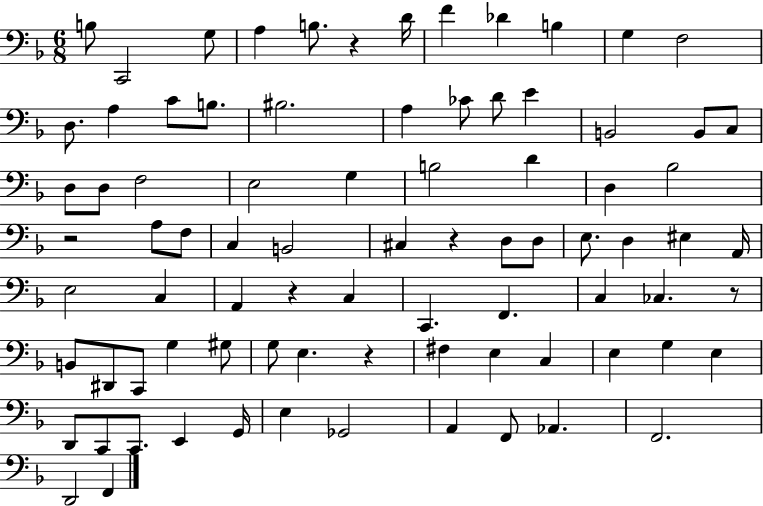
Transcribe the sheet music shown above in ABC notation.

X:1
T:
M:6/8
L:1/8
K:F clef=bass
=B, C,,4 G, | A,2 =B,3/2 z2 D/2 | F2 _D2 =B,2 | G,2 F,4 |
D,3/2 A,2 C =B,3/2 | ^B,6 | A,2 _C D E2 | =B,,4 =B,, C, |
D, D, F,4 | E,4 G,2 | =B,4 D2 | D,2 B,4 |
z4 A, F, | C,2 =B,,4 | ^C,2 z2 D, D, | E,3/2 D,2 ^E,2 A,,/2 |
E,4 C,2 | A,,2 z2 C,2 | C,,3 F,,3 | C,2 _C,3 z |
=B,, ^D,, C,, G,2 ^G, | G, E,3 z2 | ^F,2 E,2 C,2 | E,2 G,2 E,2 |
D,, C,, C,,3/2 E,,2 G,,/2 | E,2 _G,,4 | A,,2 F,, _A,,3 | F,,6 |
D,,4 F,,2 |]